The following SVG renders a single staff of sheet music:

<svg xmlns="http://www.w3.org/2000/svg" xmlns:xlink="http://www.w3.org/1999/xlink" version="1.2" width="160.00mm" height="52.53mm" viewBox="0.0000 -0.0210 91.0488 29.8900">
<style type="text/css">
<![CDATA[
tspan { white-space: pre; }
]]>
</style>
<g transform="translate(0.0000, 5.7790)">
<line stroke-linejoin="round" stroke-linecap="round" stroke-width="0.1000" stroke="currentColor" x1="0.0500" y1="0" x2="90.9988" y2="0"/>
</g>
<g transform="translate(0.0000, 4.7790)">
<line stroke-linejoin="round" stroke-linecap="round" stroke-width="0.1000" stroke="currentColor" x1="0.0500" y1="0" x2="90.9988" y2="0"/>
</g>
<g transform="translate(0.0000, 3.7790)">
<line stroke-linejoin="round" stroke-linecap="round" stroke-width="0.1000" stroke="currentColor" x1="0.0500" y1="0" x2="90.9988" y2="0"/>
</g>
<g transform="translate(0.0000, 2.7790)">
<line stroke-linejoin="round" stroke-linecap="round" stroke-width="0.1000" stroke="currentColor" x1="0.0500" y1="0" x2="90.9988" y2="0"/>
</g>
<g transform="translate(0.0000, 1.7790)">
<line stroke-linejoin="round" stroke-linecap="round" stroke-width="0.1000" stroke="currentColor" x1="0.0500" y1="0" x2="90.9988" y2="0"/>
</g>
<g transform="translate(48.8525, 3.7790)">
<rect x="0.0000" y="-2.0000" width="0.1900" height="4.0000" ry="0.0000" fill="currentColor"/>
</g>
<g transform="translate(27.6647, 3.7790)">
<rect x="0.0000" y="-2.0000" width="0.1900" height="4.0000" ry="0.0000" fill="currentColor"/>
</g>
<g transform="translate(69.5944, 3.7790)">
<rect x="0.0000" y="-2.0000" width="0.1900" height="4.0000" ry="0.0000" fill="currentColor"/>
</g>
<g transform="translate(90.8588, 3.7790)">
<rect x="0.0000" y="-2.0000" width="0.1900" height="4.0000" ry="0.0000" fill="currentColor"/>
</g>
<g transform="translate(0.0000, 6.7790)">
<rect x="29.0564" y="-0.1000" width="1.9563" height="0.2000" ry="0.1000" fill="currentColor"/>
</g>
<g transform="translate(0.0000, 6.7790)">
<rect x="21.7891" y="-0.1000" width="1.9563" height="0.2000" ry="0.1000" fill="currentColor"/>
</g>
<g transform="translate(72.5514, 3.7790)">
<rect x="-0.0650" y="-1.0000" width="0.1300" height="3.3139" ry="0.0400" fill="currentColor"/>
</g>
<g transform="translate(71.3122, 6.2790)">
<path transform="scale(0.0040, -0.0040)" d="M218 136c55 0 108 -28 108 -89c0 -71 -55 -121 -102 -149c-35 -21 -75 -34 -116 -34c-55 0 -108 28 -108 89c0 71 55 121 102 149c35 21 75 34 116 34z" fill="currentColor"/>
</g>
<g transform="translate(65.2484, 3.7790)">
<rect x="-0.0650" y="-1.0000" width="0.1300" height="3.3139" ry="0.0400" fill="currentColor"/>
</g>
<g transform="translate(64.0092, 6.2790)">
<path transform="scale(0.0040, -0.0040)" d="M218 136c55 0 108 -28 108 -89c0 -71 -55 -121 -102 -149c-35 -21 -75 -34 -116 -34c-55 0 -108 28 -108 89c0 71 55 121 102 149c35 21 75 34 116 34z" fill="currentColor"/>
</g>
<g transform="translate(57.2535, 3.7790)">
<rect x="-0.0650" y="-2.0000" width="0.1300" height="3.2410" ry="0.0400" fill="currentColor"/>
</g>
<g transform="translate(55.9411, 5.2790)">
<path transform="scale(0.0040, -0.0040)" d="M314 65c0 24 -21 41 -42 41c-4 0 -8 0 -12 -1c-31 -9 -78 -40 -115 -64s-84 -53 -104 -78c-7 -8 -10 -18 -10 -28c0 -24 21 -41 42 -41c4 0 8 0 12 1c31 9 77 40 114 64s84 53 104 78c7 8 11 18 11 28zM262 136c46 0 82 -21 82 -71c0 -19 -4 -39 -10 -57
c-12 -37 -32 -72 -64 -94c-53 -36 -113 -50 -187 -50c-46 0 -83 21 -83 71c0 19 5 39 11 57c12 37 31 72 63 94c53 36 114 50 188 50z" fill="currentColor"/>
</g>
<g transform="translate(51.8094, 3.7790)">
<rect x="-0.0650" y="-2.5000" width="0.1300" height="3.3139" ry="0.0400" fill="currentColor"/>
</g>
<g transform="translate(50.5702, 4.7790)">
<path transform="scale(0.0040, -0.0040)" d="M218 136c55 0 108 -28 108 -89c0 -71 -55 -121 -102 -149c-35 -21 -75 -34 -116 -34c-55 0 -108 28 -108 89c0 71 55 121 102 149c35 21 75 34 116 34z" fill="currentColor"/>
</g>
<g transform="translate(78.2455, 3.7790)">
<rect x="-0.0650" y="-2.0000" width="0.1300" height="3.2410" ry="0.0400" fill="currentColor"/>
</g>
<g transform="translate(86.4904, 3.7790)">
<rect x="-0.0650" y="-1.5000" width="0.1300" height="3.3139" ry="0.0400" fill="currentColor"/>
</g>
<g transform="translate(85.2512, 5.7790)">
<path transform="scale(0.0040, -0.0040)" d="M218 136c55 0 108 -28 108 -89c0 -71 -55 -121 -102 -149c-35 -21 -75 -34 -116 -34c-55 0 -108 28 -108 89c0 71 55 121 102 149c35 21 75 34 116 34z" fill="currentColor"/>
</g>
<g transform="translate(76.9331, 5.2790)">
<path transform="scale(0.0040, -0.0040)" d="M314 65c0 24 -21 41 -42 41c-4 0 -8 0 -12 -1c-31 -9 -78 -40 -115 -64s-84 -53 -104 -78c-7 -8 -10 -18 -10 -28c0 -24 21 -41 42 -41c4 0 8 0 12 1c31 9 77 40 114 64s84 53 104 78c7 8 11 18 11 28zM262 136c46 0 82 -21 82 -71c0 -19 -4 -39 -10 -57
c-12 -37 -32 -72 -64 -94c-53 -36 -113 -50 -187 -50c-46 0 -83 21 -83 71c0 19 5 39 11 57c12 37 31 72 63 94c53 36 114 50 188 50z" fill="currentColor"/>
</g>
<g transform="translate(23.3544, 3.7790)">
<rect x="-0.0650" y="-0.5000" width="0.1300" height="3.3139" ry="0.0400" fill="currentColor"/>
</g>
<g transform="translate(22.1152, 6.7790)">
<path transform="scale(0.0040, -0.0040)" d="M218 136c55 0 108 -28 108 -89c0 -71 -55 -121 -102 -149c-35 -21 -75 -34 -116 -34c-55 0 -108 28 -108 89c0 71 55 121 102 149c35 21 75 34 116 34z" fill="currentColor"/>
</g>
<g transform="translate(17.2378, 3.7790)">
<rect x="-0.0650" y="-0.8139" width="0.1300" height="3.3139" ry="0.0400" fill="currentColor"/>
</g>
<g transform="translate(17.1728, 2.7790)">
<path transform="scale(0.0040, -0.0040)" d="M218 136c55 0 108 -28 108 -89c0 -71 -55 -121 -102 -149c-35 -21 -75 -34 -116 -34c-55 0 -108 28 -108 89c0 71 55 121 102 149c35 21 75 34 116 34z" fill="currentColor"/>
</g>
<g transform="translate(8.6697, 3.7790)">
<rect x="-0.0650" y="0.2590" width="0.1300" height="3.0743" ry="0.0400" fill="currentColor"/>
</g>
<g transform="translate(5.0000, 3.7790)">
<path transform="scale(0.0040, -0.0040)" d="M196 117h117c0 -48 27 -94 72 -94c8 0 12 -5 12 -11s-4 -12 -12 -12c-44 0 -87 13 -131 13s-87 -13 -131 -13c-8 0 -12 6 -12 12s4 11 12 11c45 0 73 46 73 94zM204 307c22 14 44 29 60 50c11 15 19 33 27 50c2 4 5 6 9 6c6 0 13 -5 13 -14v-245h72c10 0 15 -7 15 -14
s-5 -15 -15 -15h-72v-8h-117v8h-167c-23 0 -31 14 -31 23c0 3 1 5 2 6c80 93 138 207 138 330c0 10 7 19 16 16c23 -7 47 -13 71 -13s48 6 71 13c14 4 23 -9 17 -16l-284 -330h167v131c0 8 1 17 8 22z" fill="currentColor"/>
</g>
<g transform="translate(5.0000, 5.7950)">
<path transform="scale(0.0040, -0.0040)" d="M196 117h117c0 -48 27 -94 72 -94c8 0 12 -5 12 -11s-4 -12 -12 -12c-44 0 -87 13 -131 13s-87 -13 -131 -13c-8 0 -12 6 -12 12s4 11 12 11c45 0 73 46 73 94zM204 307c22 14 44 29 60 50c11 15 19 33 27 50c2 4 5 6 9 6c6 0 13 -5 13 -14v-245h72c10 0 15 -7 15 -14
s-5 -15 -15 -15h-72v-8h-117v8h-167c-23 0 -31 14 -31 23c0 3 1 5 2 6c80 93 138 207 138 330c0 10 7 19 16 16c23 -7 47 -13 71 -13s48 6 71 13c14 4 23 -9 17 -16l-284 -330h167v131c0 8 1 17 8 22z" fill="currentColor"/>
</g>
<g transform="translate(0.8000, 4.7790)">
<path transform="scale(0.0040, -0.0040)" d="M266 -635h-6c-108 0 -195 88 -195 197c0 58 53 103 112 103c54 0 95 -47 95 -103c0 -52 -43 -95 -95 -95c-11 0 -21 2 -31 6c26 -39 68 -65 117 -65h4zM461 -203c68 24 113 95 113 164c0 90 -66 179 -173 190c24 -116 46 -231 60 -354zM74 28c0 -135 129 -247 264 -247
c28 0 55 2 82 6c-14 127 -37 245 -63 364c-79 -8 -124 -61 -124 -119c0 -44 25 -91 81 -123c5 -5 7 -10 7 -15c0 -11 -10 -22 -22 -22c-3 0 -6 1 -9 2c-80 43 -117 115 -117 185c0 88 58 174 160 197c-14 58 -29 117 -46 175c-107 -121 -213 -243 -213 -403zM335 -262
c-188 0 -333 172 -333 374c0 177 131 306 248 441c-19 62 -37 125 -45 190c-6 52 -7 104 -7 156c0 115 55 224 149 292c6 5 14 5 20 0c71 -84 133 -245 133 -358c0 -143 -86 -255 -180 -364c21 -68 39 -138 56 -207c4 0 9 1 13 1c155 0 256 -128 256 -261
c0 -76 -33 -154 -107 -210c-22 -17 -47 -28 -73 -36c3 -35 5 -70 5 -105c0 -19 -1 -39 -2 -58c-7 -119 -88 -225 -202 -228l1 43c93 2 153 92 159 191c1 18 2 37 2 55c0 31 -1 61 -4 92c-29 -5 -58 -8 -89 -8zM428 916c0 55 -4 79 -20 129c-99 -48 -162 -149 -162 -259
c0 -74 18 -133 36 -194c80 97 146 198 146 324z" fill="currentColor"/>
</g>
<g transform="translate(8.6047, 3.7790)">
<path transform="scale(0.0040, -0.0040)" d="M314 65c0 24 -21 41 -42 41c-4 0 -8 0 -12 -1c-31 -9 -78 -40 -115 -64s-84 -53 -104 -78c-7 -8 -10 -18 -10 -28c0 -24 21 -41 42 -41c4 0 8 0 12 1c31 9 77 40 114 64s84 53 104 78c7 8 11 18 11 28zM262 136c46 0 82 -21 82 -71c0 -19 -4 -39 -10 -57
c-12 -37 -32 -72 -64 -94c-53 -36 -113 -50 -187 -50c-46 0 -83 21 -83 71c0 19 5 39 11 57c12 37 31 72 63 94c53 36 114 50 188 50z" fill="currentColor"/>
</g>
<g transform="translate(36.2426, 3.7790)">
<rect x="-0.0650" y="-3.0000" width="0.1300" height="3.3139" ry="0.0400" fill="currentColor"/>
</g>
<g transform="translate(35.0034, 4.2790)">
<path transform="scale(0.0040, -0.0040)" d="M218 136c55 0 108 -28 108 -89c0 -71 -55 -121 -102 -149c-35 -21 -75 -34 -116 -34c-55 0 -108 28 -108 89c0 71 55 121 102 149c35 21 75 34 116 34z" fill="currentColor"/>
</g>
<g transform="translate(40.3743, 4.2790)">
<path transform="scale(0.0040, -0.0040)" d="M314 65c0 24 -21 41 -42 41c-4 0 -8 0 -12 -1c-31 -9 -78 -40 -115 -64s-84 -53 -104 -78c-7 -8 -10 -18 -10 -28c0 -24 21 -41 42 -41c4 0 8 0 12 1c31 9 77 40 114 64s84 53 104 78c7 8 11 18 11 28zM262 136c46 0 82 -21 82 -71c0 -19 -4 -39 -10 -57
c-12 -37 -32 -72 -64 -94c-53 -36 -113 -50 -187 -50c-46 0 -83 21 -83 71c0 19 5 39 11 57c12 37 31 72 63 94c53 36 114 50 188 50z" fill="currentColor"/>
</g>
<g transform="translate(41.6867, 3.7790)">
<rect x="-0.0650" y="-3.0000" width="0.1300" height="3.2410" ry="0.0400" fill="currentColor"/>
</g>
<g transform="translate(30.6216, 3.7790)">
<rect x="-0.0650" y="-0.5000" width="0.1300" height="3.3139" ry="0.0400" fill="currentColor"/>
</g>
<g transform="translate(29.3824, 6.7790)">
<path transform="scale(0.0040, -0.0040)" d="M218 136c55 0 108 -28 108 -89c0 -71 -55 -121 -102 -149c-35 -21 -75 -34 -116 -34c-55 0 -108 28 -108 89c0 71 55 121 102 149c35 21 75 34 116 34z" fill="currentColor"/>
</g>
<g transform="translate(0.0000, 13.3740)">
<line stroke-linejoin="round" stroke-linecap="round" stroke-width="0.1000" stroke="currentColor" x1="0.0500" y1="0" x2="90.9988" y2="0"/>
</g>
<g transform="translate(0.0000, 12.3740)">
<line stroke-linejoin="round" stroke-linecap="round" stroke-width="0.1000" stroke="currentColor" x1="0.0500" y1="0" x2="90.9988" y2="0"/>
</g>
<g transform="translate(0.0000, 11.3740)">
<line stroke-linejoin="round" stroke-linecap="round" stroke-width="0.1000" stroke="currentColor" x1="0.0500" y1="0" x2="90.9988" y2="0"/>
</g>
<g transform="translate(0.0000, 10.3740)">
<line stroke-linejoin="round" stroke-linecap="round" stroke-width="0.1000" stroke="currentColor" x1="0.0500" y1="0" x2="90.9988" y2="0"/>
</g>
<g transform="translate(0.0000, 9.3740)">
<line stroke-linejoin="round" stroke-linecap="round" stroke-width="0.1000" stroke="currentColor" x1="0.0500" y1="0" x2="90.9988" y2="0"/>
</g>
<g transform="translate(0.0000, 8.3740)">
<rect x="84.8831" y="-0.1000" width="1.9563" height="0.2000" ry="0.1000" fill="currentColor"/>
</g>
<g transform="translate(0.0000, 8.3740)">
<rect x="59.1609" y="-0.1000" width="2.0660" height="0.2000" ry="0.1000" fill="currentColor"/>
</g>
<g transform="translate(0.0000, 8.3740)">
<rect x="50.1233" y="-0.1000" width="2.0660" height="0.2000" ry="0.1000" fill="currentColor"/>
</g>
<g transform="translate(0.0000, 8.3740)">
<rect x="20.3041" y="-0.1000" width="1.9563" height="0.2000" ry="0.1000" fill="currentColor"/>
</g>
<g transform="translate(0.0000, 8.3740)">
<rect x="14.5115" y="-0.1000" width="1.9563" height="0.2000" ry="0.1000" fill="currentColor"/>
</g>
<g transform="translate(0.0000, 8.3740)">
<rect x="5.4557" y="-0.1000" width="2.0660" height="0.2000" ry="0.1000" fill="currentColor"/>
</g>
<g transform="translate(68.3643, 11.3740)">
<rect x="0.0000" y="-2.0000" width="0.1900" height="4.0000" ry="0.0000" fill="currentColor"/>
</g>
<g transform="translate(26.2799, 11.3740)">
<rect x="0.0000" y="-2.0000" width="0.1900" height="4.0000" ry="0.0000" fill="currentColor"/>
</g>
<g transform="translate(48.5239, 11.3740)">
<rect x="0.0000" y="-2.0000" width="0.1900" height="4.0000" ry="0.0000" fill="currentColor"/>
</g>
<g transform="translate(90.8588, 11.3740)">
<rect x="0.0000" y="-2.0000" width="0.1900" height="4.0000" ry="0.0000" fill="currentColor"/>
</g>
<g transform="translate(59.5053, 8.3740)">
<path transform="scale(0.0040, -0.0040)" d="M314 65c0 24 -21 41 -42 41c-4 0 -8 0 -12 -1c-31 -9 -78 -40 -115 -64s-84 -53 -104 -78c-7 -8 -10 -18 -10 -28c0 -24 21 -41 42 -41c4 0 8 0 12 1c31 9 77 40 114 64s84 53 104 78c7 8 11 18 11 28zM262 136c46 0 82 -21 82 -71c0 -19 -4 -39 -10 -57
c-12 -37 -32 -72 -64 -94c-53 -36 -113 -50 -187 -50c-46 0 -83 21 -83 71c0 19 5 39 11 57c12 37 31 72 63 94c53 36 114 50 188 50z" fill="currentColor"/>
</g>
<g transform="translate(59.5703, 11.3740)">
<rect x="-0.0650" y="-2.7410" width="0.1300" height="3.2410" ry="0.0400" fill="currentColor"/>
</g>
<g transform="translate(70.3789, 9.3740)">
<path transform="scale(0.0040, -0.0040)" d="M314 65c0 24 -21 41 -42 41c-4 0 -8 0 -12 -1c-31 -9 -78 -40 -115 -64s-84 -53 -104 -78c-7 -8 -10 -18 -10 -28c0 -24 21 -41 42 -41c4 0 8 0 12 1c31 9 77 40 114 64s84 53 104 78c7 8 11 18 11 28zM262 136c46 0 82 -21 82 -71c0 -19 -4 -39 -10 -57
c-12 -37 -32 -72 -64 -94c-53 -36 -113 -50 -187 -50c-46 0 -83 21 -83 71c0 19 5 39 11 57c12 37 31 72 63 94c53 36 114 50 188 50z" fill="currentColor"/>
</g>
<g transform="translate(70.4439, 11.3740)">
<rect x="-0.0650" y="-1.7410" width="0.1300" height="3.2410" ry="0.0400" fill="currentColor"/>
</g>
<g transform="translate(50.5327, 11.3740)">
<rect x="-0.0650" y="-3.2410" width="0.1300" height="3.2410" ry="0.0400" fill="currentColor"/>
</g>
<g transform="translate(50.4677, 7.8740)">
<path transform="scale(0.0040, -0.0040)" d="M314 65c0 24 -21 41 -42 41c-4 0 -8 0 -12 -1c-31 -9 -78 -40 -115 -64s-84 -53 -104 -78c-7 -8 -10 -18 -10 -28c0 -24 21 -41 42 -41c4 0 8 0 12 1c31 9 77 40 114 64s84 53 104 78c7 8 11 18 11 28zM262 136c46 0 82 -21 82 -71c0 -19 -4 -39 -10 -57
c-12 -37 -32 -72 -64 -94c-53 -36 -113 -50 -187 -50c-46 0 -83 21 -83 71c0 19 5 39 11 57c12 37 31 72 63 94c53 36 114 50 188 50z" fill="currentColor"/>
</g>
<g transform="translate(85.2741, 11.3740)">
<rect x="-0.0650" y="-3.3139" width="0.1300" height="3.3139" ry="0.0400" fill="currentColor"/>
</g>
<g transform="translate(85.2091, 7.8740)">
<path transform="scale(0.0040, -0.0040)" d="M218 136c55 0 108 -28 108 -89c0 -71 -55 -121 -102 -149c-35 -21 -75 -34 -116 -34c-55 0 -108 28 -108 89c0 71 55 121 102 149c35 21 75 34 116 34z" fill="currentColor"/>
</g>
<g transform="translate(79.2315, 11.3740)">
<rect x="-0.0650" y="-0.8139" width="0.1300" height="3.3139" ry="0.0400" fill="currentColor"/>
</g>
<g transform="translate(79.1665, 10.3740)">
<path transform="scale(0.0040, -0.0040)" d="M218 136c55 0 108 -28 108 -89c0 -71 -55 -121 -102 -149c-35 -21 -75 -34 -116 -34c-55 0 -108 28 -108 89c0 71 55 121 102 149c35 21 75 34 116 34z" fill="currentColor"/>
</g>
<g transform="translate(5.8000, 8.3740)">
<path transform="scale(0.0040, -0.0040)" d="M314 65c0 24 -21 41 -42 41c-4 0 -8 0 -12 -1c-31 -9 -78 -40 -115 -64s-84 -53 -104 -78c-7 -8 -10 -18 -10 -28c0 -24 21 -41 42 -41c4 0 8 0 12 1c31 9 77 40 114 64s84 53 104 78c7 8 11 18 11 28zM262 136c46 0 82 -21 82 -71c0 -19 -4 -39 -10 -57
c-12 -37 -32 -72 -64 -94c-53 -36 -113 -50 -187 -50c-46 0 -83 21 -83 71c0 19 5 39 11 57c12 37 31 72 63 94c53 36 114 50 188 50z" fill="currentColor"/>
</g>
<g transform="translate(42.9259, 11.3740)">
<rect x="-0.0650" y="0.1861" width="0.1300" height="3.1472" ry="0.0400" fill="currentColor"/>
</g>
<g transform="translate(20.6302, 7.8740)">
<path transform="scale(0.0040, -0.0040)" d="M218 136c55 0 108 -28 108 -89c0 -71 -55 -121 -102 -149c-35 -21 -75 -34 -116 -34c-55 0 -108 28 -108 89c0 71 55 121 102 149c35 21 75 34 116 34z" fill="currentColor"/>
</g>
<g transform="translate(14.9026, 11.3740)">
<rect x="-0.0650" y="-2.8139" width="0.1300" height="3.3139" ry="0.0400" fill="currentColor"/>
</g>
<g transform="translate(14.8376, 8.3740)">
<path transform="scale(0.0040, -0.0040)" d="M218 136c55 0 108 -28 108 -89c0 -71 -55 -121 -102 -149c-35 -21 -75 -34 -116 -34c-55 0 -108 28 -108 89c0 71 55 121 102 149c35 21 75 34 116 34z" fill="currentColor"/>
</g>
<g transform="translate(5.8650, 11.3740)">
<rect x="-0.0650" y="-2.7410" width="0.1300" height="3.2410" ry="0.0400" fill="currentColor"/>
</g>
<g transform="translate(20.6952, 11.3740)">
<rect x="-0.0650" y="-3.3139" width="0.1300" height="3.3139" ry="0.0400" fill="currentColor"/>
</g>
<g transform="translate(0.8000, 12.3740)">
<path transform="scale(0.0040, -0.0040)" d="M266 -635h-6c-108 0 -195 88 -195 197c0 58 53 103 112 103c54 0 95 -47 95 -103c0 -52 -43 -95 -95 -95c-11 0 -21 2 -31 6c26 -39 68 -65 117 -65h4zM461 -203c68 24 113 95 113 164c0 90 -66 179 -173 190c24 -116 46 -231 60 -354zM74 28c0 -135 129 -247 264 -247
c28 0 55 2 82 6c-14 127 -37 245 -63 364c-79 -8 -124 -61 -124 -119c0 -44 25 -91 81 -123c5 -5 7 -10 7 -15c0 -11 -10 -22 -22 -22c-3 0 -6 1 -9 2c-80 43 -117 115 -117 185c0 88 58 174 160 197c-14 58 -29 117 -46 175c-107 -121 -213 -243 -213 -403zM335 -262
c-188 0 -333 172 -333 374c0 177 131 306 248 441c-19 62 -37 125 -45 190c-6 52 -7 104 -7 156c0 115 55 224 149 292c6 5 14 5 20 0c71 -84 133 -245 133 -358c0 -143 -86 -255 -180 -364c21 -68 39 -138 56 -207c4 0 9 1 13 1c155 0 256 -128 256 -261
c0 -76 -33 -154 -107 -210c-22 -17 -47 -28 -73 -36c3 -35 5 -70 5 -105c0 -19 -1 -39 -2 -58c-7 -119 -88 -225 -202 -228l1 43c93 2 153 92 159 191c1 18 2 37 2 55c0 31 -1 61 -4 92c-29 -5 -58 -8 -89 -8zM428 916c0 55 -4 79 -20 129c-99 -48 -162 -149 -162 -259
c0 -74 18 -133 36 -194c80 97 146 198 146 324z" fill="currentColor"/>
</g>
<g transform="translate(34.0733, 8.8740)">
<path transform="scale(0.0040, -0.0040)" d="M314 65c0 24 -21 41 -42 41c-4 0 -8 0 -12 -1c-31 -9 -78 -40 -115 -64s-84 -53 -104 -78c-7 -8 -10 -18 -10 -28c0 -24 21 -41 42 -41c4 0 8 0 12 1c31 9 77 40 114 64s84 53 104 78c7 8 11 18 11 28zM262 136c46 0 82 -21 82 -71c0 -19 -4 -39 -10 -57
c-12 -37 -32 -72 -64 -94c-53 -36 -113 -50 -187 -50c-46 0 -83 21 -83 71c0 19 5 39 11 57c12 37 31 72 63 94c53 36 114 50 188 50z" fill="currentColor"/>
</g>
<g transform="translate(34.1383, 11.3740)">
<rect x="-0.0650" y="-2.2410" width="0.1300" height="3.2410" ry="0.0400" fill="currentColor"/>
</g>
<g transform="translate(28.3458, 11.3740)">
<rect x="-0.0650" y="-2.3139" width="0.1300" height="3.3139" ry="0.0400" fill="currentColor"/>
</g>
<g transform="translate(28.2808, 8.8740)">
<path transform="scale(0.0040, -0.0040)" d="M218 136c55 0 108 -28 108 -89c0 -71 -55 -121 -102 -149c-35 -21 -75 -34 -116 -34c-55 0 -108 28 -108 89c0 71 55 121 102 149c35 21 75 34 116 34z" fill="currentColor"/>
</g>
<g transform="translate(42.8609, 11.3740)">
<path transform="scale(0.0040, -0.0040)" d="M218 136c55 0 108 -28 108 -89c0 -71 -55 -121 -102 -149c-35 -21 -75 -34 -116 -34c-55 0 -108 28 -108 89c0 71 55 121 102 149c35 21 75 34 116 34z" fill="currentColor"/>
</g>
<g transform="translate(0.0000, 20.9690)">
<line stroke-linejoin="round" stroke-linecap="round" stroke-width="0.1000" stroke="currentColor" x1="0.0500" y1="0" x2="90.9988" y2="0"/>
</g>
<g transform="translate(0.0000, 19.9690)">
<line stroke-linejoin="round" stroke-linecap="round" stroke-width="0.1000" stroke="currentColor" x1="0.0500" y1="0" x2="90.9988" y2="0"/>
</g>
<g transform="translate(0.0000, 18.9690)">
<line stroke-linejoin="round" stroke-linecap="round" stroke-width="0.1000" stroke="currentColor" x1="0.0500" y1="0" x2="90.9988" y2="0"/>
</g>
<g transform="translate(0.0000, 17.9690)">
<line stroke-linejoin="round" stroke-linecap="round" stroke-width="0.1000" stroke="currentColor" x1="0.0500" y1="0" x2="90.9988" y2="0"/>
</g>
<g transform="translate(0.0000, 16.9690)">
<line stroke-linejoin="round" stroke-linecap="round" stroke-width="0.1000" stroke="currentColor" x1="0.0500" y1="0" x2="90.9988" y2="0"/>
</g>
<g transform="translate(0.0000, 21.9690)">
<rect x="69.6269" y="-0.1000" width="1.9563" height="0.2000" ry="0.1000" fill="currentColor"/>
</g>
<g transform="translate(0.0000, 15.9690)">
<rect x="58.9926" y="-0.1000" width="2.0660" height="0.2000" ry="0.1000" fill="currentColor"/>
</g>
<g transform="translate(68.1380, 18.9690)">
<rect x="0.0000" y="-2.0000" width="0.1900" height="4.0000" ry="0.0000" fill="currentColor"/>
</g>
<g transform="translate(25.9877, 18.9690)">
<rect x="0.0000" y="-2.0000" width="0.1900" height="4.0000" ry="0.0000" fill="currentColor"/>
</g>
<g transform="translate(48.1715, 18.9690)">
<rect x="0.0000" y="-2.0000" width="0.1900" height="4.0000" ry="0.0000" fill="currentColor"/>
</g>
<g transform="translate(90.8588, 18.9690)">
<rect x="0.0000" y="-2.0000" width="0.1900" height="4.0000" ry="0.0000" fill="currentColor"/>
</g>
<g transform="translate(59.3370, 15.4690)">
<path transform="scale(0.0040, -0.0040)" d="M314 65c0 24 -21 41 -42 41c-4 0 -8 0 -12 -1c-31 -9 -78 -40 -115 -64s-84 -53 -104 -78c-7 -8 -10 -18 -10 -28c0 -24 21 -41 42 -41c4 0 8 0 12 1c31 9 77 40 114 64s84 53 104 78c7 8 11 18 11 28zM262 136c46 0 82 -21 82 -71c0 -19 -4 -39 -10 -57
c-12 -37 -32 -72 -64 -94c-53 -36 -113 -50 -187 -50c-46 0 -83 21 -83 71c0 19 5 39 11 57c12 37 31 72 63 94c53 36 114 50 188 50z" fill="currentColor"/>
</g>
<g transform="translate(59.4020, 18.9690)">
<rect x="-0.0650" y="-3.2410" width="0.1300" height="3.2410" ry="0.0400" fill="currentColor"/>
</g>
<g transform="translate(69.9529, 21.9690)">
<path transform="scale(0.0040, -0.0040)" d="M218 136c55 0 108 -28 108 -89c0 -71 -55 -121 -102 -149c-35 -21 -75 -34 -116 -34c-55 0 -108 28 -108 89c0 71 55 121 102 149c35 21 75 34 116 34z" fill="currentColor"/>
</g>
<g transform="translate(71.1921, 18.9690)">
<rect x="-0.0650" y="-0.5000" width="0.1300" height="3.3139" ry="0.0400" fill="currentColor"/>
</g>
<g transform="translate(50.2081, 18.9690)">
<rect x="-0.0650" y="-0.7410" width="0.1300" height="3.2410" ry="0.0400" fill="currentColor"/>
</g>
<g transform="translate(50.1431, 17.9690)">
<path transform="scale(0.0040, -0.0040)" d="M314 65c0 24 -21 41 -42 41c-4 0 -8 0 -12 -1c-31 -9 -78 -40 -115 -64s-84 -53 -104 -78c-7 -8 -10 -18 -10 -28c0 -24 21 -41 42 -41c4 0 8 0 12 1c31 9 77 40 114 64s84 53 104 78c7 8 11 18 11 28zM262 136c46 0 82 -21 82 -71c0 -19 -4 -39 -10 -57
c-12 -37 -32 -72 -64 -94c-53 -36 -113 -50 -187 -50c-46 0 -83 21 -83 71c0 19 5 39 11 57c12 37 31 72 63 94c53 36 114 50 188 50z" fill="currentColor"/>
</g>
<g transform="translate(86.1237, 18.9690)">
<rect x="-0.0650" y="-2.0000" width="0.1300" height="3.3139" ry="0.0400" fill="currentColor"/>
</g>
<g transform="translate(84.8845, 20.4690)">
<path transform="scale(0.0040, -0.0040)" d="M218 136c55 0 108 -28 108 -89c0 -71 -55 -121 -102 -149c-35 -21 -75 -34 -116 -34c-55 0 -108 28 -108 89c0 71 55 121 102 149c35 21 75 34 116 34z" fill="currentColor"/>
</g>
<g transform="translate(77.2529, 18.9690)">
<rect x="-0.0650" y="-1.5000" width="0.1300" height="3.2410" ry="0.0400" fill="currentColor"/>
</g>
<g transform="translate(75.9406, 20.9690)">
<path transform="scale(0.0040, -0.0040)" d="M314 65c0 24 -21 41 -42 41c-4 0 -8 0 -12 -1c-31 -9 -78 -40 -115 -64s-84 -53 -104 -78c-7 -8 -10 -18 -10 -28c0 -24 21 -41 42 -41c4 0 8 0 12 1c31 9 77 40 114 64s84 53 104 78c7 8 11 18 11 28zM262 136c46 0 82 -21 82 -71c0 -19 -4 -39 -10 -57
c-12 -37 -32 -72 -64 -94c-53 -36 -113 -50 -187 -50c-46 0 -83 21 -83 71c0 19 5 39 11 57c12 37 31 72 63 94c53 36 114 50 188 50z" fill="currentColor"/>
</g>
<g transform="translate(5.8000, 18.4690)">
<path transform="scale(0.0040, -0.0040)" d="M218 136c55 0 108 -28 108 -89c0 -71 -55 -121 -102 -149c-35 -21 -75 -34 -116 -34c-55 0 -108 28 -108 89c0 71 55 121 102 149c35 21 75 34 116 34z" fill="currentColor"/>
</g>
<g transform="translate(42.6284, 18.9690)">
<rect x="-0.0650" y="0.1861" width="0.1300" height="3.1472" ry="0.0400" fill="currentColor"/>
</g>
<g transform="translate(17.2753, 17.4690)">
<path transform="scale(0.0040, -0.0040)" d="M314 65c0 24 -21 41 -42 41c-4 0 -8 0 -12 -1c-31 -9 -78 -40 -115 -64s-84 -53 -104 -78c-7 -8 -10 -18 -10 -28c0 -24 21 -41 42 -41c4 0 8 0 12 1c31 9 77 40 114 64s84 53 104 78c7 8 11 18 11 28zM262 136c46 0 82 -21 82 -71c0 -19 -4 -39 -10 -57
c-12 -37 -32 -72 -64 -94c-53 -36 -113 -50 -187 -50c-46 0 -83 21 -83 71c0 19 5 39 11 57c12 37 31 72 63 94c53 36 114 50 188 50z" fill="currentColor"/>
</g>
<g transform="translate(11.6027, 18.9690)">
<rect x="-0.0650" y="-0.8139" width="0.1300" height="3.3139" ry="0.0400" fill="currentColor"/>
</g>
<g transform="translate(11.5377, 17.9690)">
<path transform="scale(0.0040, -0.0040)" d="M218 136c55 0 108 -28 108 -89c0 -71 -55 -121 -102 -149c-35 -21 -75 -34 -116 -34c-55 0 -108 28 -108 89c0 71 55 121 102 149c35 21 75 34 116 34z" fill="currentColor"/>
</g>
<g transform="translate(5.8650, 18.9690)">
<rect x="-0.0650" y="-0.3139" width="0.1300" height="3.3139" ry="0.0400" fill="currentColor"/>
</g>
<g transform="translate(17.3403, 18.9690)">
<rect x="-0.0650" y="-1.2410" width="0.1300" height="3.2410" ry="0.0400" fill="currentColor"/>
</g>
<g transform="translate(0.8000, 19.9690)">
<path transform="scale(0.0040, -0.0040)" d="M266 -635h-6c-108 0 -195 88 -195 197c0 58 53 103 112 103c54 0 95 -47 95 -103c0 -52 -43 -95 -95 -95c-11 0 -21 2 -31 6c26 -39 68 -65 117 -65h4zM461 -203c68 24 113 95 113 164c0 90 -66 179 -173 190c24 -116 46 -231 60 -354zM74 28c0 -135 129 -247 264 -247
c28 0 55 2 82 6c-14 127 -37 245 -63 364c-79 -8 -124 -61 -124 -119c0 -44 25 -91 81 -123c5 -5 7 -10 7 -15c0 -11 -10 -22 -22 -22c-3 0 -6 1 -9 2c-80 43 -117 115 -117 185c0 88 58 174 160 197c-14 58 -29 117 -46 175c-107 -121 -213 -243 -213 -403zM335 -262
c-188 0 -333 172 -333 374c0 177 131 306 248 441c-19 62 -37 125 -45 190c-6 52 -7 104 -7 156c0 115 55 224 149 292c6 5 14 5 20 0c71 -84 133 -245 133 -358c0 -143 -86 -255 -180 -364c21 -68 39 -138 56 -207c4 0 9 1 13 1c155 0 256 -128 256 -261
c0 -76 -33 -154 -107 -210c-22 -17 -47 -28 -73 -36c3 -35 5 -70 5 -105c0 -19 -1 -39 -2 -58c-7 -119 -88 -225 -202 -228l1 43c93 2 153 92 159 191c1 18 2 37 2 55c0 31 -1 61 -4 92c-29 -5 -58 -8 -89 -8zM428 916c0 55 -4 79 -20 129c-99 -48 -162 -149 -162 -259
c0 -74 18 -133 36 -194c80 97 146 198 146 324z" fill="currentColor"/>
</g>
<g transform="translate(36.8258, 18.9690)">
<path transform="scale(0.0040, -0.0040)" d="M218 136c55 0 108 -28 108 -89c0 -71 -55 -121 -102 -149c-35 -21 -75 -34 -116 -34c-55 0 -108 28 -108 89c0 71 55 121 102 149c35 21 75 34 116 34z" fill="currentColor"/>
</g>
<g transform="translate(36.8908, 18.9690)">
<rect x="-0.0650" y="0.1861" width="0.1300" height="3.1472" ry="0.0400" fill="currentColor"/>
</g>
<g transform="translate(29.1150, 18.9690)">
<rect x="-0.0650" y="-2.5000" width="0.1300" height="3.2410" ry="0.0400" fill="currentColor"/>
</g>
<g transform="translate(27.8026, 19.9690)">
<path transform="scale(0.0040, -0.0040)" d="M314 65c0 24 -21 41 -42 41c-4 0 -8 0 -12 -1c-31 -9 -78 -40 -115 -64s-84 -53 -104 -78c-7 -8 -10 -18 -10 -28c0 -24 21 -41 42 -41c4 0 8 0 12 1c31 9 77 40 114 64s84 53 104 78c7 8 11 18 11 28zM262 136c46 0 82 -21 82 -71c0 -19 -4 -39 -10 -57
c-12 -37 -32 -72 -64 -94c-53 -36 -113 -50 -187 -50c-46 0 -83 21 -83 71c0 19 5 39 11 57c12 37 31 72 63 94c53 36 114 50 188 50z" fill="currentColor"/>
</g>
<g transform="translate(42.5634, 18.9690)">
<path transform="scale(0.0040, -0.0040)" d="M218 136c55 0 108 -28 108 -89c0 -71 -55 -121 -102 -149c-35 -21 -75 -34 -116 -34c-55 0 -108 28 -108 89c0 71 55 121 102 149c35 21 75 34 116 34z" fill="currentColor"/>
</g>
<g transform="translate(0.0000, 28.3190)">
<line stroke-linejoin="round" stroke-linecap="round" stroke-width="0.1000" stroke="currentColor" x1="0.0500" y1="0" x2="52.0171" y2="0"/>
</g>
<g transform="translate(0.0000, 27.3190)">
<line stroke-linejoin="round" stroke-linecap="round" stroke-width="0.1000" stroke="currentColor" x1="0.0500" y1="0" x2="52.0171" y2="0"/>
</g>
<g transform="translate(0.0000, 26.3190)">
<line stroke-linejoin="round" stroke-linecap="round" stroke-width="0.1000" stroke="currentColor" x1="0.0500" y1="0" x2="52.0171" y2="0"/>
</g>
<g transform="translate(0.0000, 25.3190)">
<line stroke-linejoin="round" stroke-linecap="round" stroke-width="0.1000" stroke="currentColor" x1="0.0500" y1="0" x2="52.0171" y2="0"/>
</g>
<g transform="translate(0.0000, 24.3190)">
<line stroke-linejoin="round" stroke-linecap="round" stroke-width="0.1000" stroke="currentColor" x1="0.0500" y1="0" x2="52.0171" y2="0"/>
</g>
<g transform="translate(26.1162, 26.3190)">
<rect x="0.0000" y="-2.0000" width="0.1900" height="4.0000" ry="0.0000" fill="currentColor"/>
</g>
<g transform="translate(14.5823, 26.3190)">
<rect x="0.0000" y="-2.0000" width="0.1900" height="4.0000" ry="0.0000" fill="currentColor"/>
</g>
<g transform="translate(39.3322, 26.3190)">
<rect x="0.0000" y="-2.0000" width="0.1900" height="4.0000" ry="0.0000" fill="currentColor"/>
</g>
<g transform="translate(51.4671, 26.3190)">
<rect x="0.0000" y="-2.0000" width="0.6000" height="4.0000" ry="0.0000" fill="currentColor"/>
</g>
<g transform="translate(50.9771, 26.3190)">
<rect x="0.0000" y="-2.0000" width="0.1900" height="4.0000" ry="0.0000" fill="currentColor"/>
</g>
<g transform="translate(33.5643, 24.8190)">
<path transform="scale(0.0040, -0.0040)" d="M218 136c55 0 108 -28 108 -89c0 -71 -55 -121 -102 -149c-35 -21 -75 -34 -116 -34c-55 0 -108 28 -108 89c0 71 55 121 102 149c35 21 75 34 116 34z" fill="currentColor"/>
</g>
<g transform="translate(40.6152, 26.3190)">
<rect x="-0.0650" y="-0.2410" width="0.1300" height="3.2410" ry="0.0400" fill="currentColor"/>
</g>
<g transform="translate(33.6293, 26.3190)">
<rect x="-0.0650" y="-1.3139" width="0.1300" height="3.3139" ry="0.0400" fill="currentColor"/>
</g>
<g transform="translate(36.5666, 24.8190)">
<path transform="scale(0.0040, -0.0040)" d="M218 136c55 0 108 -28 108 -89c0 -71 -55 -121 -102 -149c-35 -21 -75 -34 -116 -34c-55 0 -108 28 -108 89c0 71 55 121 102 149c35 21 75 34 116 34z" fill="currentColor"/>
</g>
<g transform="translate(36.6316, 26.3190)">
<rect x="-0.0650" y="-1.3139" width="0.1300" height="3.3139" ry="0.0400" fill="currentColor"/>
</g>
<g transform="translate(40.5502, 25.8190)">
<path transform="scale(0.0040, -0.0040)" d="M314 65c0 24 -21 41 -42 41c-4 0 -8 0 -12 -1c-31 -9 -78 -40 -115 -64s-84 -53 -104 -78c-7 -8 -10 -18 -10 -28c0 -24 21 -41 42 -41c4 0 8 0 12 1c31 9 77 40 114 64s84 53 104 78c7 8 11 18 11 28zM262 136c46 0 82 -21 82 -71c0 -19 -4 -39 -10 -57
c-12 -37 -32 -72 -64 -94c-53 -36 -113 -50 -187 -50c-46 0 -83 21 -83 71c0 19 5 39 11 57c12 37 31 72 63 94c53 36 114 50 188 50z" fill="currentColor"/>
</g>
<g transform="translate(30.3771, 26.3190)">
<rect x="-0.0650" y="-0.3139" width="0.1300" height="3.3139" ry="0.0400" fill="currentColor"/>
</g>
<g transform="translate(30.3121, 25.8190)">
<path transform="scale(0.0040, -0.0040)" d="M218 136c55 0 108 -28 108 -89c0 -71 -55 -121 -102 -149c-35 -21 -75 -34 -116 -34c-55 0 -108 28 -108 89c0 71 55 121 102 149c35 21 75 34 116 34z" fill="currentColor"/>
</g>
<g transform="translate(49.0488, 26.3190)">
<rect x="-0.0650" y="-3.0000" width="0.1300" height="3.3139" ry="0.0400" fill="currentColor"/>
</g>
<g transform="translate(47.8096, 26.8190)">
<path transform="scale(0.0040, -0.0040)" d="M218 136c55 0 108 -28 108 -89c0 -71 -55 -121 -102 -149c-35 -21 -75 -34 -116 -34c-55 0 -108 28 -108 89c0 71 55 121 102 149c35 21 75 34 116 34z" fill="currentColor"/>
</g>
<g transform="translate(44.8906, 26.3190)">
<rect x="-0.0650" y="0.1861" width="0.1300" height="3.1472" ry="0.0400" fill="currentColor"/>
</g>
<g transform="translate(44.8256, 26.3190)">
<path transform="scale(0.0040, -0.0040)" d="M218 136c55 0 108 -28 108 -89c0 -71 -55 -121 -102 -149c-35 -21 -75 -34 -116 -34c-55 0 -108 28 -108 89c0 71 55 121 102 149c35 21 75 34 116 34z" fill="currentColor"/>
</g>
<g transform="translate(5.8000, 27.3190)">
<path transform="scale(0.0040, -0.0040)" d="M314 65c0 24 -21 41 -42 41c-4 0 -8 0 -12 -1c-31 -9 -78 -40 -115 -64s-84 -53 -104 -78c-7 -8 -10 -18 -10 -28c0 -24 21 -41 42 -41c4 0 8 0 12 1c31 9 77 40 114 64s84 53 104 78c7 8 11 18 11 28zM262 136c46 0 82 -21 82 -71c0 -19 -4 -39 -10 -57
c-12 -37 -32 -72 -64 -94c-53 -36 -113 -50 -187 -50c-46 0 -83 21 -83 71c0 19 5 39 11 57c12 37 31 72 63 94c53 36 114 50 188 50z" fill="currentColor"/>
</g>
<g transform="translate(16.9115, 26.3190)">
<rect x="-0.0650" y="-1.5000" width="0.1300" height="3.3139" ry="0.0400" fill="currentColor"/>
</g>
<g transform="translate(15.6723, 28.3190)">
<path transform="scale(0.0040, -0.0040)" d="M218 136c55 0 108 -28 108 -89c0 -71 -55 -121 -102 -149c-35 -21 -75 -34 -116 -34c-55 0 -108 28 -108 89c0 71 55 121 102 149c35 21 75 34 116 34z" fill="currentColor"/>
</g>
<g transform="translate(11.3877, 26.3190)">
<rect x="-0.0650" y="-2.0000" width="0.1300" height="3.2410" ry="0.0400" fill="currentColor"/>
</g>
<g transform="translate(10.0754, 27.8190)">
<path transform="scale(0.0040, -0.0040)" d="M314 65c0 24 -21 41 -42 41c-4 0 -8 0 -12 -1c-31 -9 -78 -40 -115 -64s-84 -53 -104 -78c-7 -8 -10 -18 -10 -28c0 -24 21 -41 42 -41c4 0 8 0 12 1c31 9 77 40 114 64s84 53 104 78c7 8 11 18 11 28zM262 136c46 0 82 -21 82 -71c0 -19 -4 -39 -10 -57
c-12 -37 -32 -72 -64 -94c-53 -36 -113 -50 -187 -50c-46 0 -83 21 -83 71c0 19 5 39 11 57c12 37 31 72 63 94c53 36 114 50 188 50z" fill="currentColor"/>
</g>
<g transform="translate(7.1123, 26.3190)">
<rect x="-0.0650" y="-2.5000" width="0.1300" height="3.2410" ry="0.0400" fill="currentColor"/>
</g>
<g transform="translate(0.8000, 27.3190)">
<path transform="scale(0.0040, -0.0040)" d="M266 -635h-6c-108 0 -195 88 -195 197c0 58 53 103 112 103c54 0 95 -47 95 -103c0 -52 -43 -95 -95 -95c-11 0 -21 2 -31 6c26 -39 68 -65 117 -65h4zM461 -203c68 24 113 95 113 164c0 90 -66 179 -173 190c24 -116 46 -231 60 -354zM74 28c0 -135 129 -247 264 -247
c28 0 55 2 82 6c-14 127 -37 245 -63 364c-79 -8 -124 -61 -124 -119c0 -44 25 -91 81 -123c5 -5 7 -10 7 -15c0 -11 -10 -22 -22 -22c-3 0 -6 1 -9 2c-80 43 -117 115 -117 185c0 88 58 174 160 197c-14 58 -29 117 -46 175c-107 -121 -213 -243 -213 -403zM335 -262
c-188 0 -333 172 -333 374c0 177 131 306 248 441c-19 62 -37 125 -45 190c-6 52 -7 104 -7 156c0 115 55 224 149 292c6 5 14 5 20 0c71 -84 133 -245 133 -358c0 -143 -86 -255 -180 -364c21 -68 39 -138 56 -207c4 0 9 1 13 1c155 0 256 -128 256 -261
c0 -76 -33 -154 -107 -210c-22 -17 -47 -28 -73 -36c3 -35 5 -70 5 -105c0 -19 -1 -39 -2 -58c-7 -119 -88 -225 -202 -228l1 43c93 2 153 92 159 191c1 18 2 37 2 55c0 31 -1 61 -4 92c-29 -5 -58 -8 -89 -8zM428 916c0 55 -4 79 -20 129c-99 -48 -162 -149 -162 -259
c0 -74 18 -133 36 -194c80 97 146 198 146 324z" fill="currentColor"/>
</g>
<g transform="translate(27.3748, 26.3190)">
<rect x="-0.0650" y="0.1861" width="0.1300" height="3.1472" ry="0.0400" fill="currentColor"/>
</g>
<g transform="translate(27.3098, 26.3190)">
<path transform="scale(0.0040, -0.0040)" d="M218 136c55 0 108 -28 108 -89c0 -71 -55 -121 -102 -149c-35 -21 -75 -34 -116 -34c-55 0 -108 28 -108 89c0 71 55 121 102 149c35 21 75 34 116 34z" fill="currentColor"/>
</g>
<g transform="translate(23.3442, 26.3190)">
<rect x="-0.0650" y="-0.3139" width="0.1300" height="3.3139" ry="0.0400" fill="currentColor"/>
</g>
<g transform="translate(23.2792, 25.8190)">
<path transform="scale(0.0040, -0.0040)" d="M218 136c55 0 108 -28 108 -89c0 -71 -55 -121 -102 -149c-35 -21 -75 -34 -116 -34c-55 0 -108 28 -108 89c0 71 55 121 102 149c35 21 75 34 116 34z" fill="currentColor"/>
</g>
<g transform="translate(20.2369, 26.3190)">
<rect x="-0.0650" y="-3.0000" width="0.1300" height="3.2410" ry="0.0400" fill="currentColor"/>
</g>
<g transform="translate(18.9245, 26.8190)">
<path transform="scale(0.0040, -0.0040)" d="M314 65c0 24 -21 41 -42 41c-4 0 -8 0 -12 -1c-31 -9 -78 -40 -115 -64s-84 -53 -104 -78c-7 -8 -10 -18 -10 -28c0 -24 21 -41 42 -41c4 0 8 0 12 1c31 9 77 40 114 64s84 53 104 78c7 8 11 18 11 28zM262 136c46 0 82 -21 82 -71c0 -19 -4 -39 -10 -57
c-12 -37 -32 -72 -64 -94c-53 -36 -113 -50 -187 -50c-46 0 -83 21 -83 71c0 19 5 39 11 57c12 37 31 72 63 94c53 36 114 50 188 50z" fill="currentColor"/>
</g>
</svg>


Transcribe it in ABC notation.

X:1
T:
M:4/4
L:1/8
K:C
B4 d2 C2 | C2 A2 A4 | G2 F4 D2 | D2 F4 E2 |
a4 a2 b2 | g2 g4 B2 | b4 a4 | f4 d2 b2 |
c2 d2 e4 | G4 B2 B2 | d4 b4 | C2 E4 F2 |
G4 F4 | E2 A4 c2 | B2 c2 e2 e2 | c4 B2 A2 |]